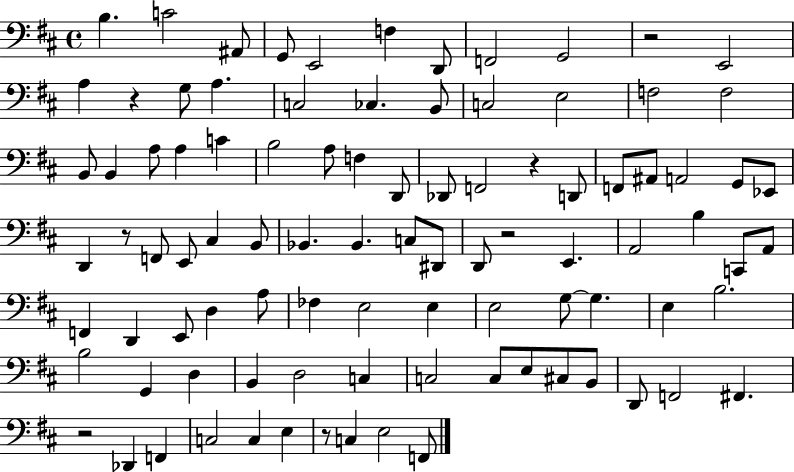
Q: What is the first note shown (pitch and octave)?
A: B3